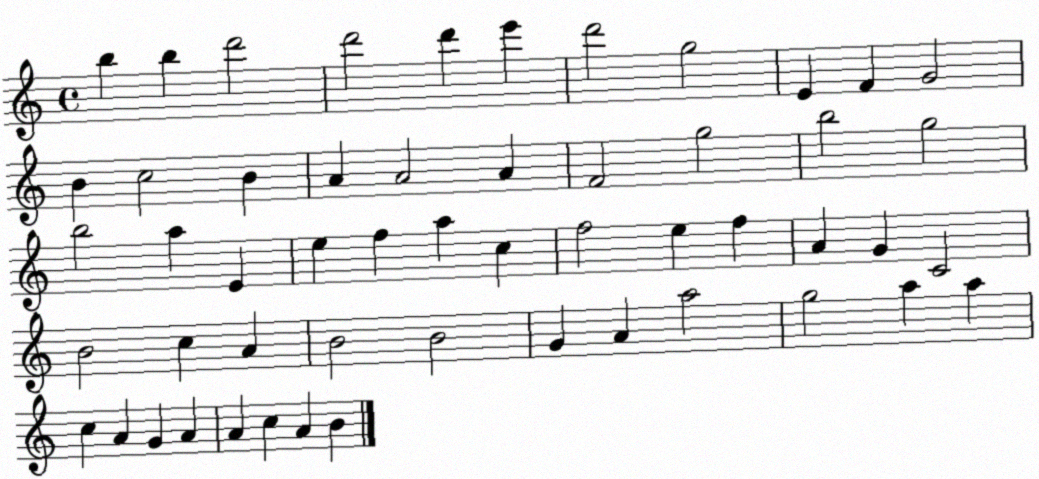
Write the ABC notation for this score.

X:1
T:
M:C
L:1/8
K:C
b2 b2 d'4 | d'4 d'2 e'2 | d'4 g4 | E2 F2 G4 |
B2 c4 B2 | A2 A4 A2 | F4 g4 | b4 g4 |
b4 a2 E2 | e2 f2 a2 c2 | f4 e2 f2 | A2 G2 C4 |
B4 c2 A2 | B4 B4 | G2 A2 a4 | g4 a2 a2 |
c2 A2 G2 A2 | A2 c2 A2 B2 |]